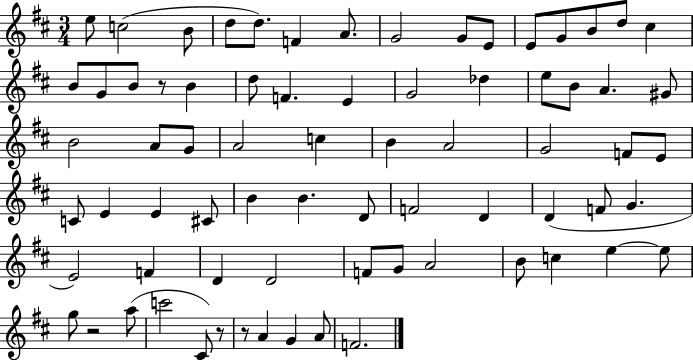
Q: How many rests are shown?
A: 4